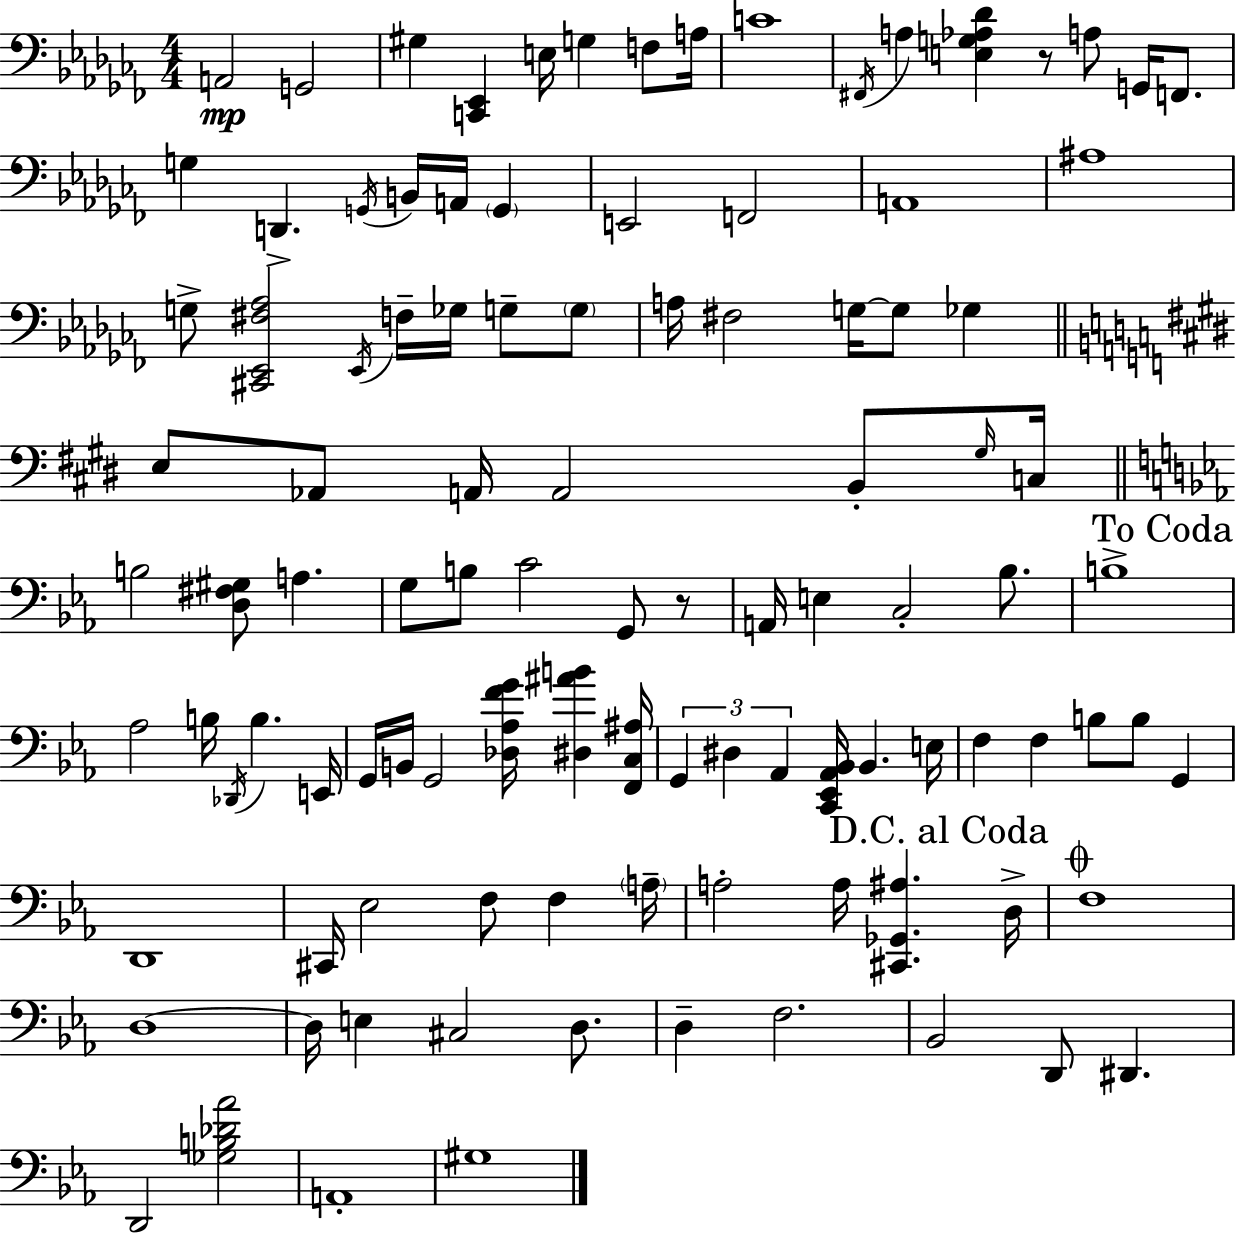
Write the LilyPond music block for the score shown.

{
  \clef bass
  \numericTimeSignature
  \time 4/4
  \key aes \minor
  a,2\mp g,2 | gis4 <c, ees,>4 e16 g4 f8 a16 | c'1 | \acciaccatura { fis,16 } a4 <e g aes des'>4 r8 a8 g,16 f,8. | \break g4 d,4.-> \acciaccatura { g,16 } b,16 a,16 \parenthesize g,4 | e,2 f,2 | a,1 | ais1 | \break g8-> <cis, ees, fis aes>2 \acciaccatura { ees,16 } f16-- ges16 g8-- \parenthesize g8 | a16 fis2 g16~ g8 ges4 | \bar "||" \break \key e \major e8 aes,8 a,16 a,2 b,8-. \grace { gis16 } c16 | \bar "||" \break \key ees \major b2 <d fis gis>8 a4. | g8 b8 c'2 g,8 r8 | a,16 e4 c2-. bes8. | b1-> | \break \once \override Score.RehearsalMark.break-visibility = #begin-of-line-invisible \once \override Score.RehearsalMark.self-alignment-X = #RIGHT \mark "To Coda" aes2 b16 \acciaccatura { des,16 } b4. e,16 | g,16 b,16 g,2 <des aes f' g'>16 <dis ais' b'>4 <f, c ais>16 | \tuplet 3/2 { g,4 dis4 aes,4 } <c, ees, aes, bes,>16 bes,4. e16 | f4 f4 b8 b8 g,4 | \break d,1 | cis,16 ees2 f8 f4 \parenthesize a16-- | a2-. a16 <cis, ges, ais>4. d16-> | \once \override Score.RehearsalMark.break-visibility = #begin-of-line-invisible \once \override Score.RehearsalMark.self-alignment-X = #RIGHT \mark "D.C. al Coda" <>^\markup { \musicglyph "scripts.coda" } f1 | \break d1~ | d16 e4 cis2 d8. | d4-- f2. | bes,2 d,8 dis,4. | \break d,2 <ges b des' aes'>2 | a,1-. | gis1 | \bar "|."
}